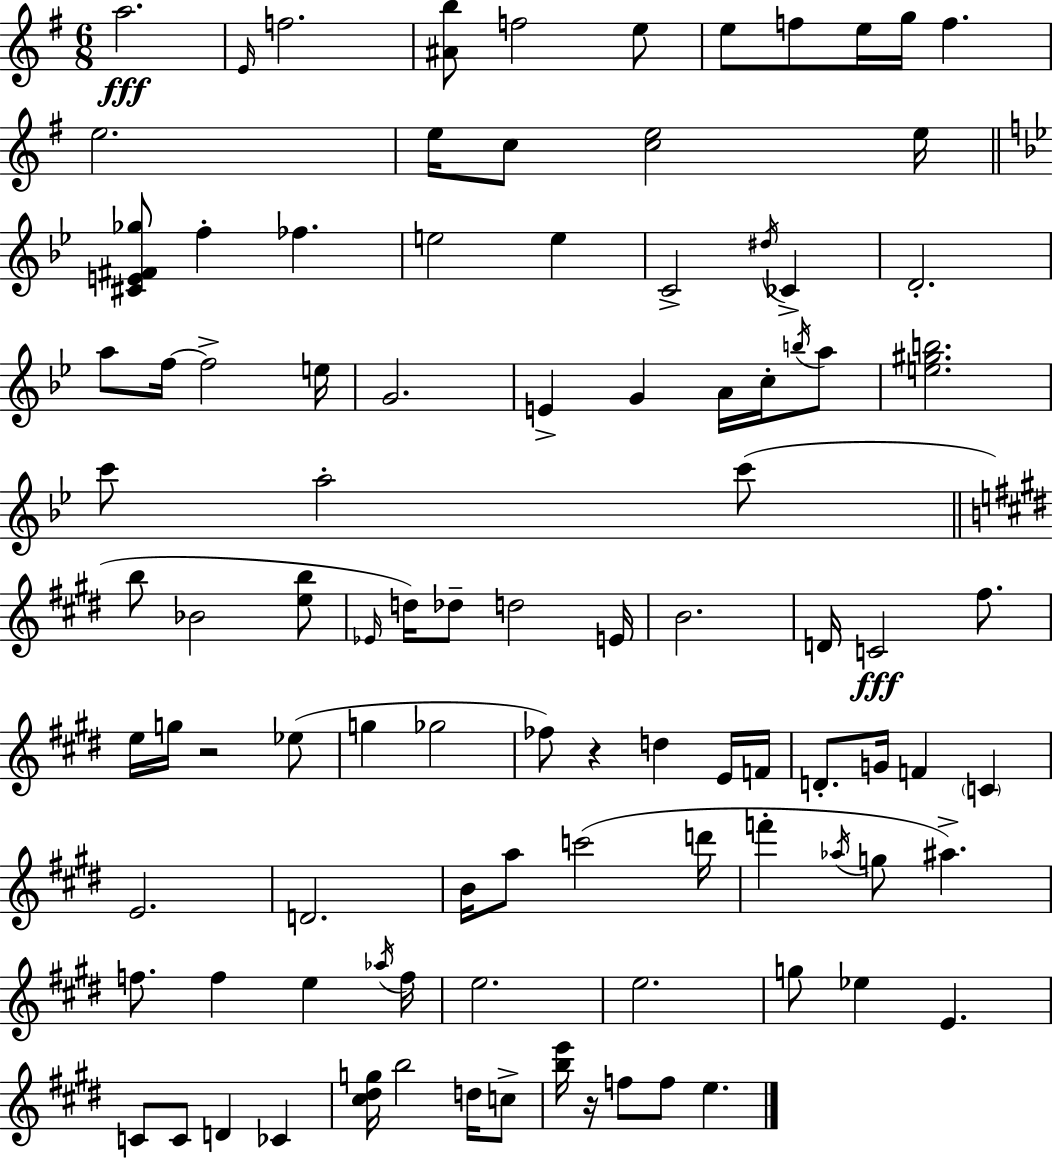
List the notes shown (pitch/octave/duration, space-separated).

A5/h. {E4/s} F5/h. [A#4,B5]/e F5/h E5/e E5/e F5/e E5/s G5/s F5/q. E5/h. E5/s C5/e [C5,E5]/h E5/s [C#4,E4,F#4,Gb5]/e F5/q Fb5/q. E5/h E5/q C4/h {D#5/s} Cb4/q D4/h. A5/e F5/s F5/h E5/s G4/h. E4/q G4/q A4/s C5/s {B5/s} A5/e [E5,G#5,B5]/h. C6/e A5/h C6/e B5/e Bb4/h [E5,B5]/e {Eb4/s} D5/s Db5/e D5/h E4/s B4/h. D4/s C4/h F#5/e. E5/s G5/s R/h Eb5/e G5/q Gb5/h Fb5/e R/q D5/q E4/s F4/s D4/e. G4/s F4/q C4/q E4/h. D4/h. B4/s A5/e C6/h D6/s F6/q {Ab5/s} G5/e A#5/q. F5/e. F5/q E5/q {Ab5/s} F5/s E5/h. E5/h. G5/e Eb5/q E4/q. C4/e C4/e D4/q Cb4/q [C#5,D#5,G5]/s B5/h D5/s C5/e [B5,E6]/s R/s F5/e F5/e E5/q.